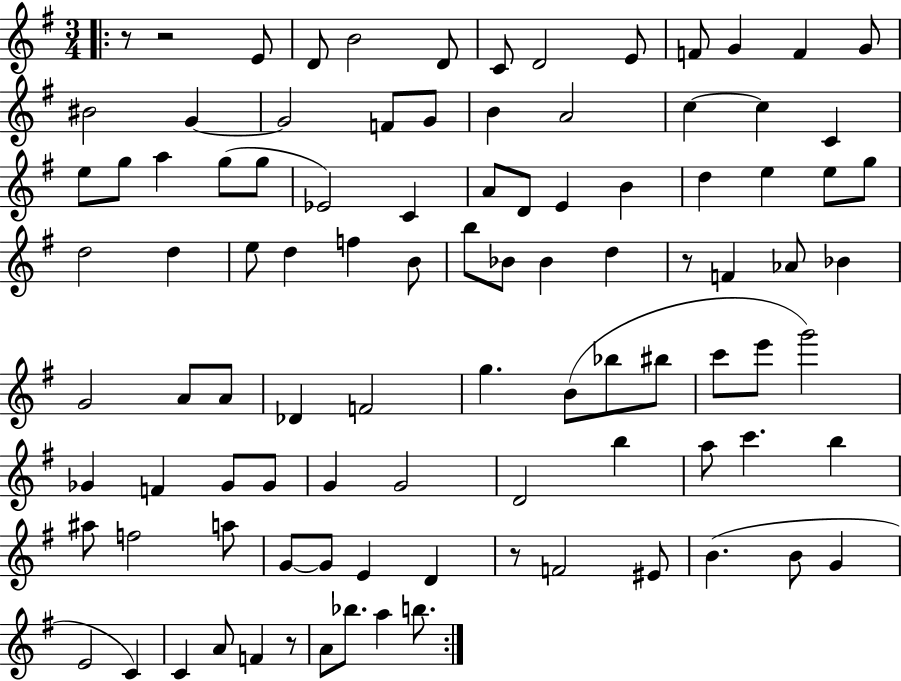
R/e R/h E4/e D4/e B4/h D4/e C4/e D4/h E4/e F4/e G4/q F4/q G4/e B#4/h G4/q G4/h F4/e G4/e B4/q A4/h C5/q C5/q C4/q E5/e G5/e A5/q G5/e G5/e Eb4/h C4/q A4/e D4/e E4/q B4/q D5/q E5/q E5/e G5/e D5/h D5/q E5/e D5/q F5/q B4/e B5/e Bb4/e Bb4/q D5/q R/e F4/q Ab4/e Bb4/q G4/h A4/e A4/e Db4/q F4/h G5/q. B4/e Bb5/e B#5/e C6/e E6/e G6/h Gb4/q F4/q Gb4/e Gb4/e G4/q G4/h D4/h B5/q A5/e C6/q. B5/q A#5/e F5/h A5/e G4/e G4/e E4/q D4/q R/e F4/h E#4/e B4/q. B4/e G4/q E4/h C4/q C4/q A4/e F4/q R/e A4/e Bb5/e. A5/q B5/e.